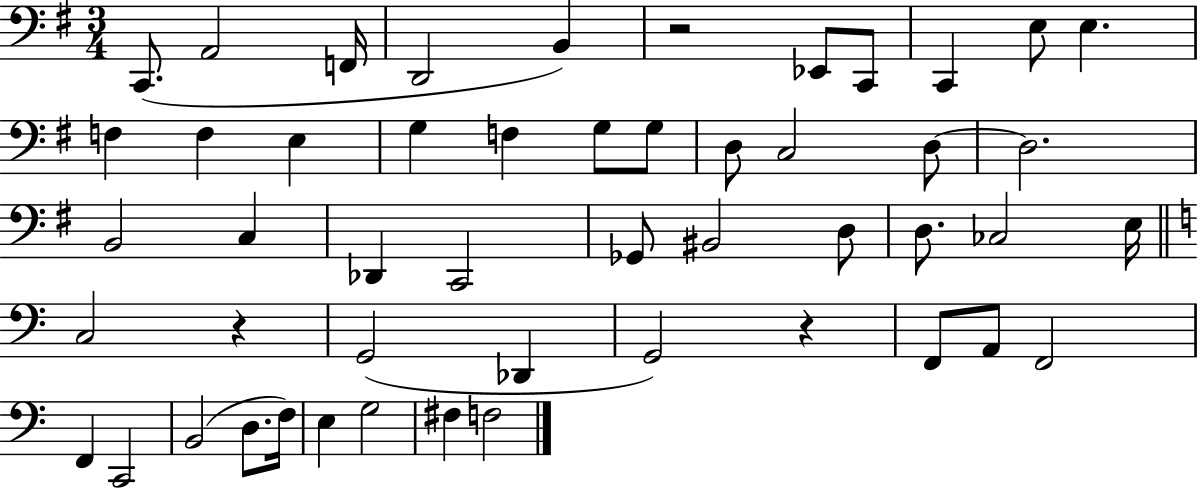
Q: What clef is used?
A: bass